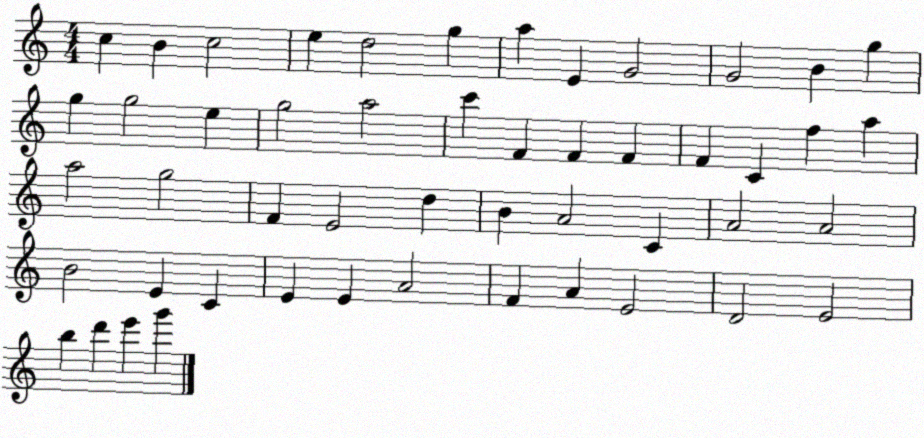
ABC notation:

X:1
T:
M:4/4
L:1/8
K:C
c2 B2 c4 | e2 d4 g2 | a2 E2 G4 | G4 B2 g2 |
g2 g4 e2 | g4 a4 | c'2 F2 F2 F2 | F2 C2 f2 a2 |
a4 g4 | F2 E4 d2 | B2 A4 C2 | A4 A4 |
B4 E2 C2 | E2 E2 A4 | F2 A2 E4 | D4 E4 |
b2 d'2 e'2 g'2 |]